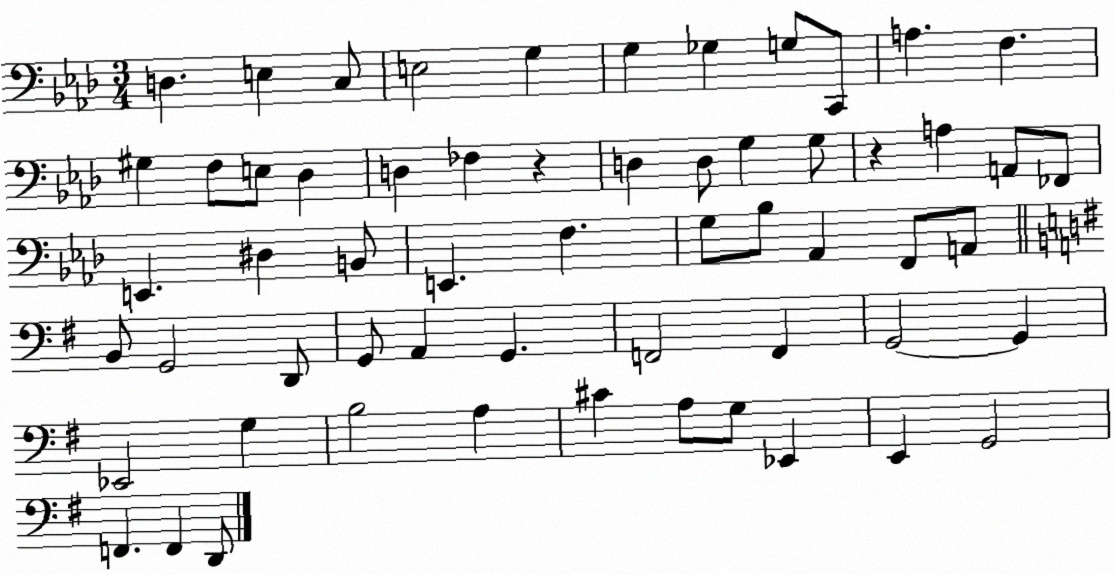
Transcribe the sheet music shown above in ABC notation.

X:1
T:
M:3/4
L:1/8
K:Ab clef=bass
=D,3 =E,2 C, | =E,4 G,2 | G,2 _G,2 =G, C,, | =A,3 F,3 |
^G,2 F, =E, D,2 | =D,2 _F,2 z2 | =D,2 =D, G,2 G, | z2 =A,2 =A,, _F,, |
=E,,3 ^D,2 =B,, | =E,,3 F,3 | G, B, A,,2 F,, =A,, ||
K:G clef=bass
B,, G,,4 D,, | G,, A,,2 G,,3 | =F,,4 =F,,2 | G,,4- G,,2 |
_E,,4 G,2 | B,4 A,2 | ^C2 A, G, _E,,2 | E,,2 G,,4 |
=F,,3 =F,,2 D,, |]